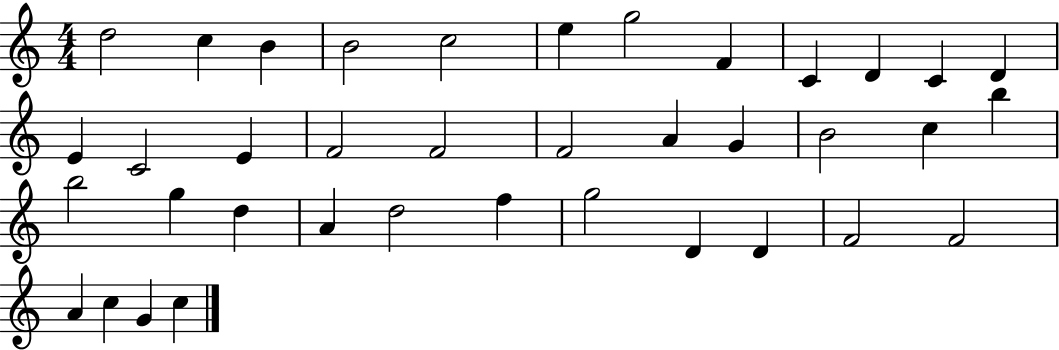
D5/h C5/q B4/q B4/h C5/h E5/q G5/h F4/q C4/q D4/q C4/q D4/q E4/q C4/h E4/q F4/h F4/h F4/h A4/q G4/q B4/h C5/q B5/q B5/h G5/q D5/q A4/q D5/h F5/q G5/h D4/q D4/q F4/h F4/h A4/q C5/q G4/q C5/q